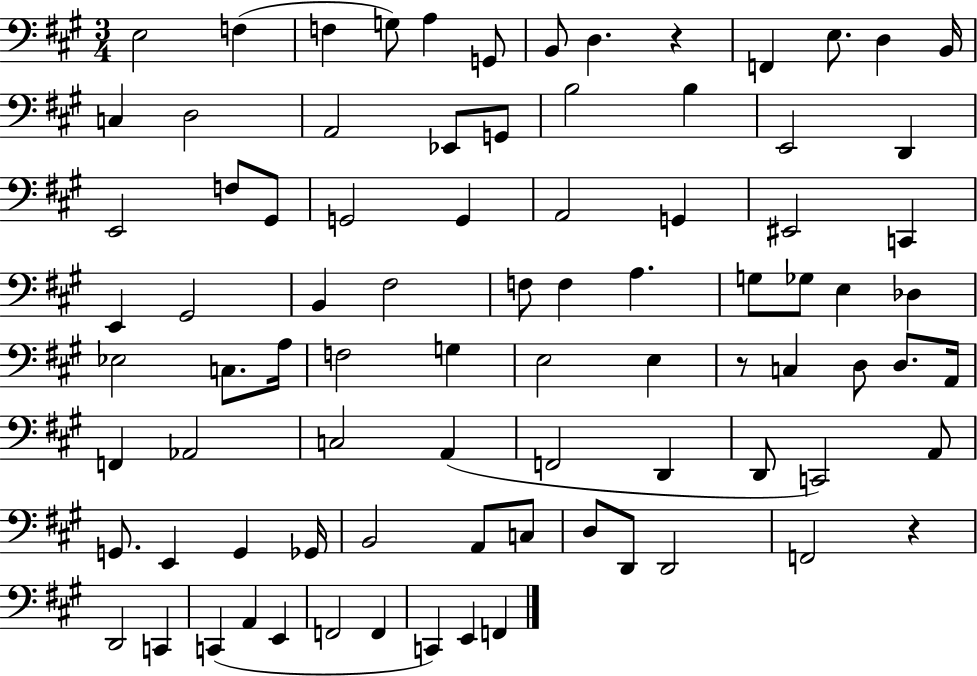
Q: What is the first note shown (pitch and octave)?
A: E3